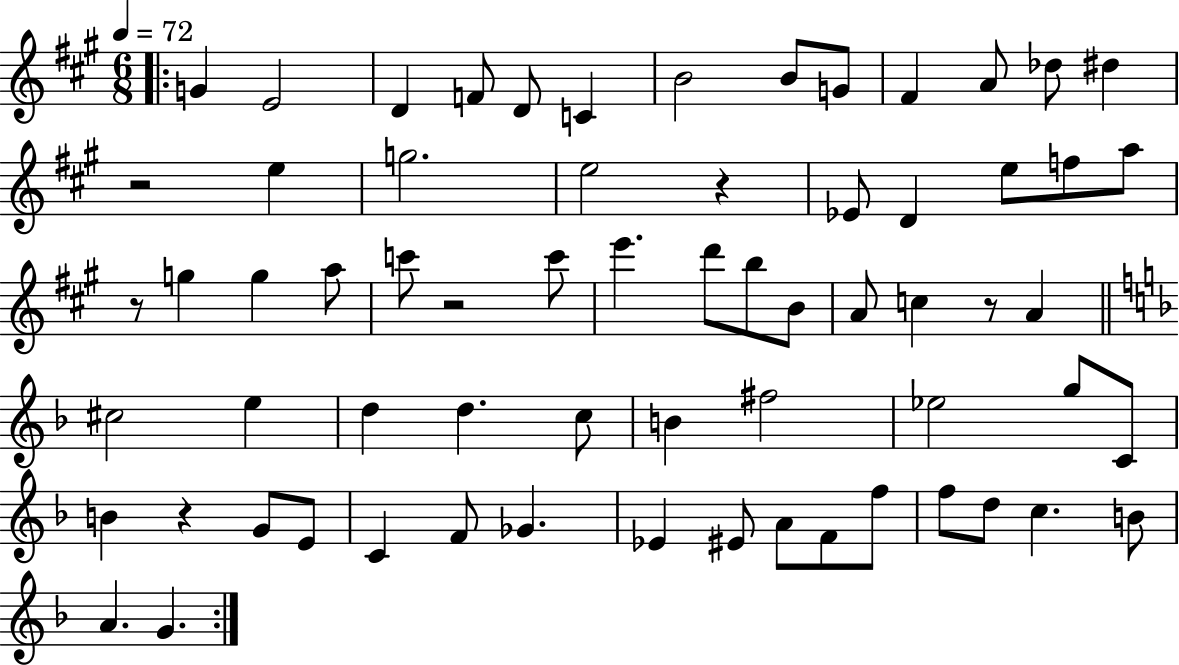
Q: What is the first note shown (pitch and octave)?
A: G4